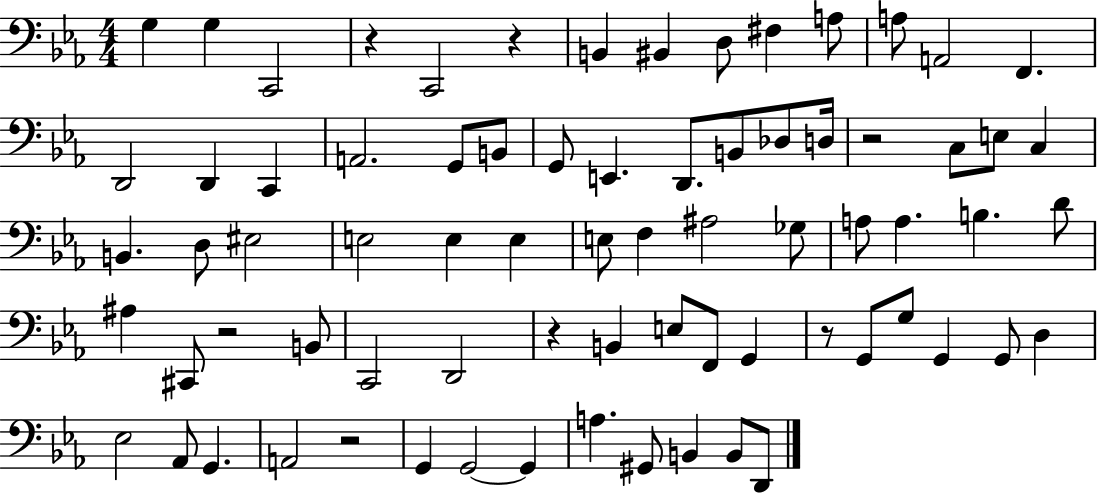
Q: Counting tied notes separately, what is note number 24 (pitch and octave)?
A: D3